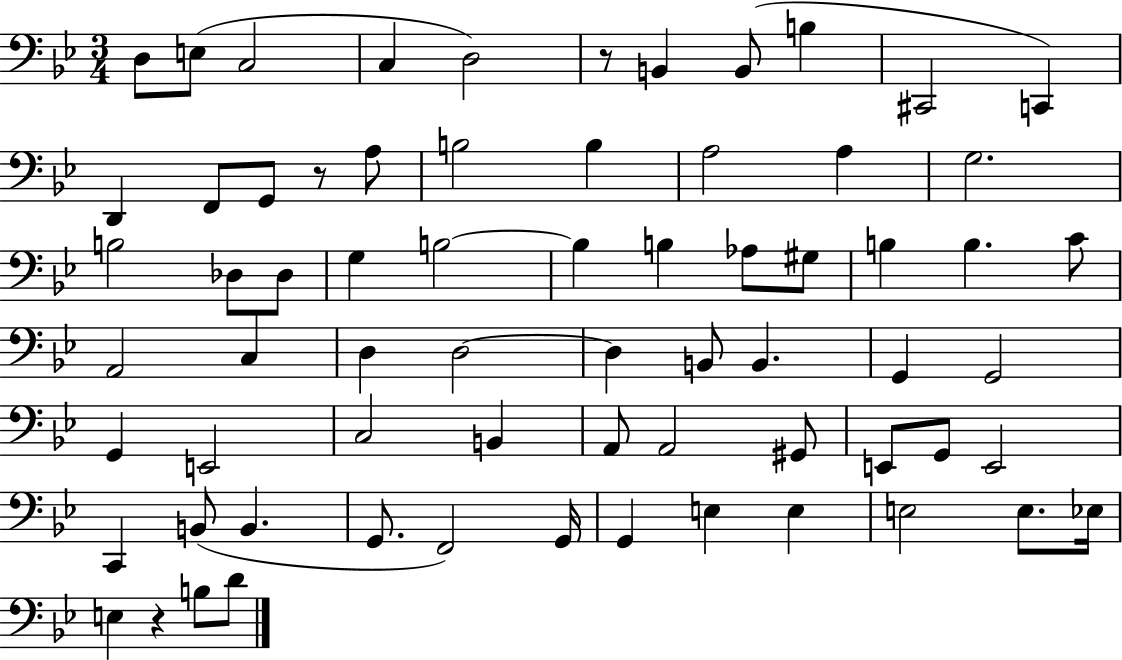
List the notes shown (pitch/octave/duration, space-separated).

D3/e E3/e C3/h C3/q D3/h R/e B2/q B2/e B3/q C#2/h C2/q D2/q F2/e G2/e R/e A3/e B3/h B3/q A3/h A3/q G3/h. B3/h Db3/e Db3/e G3/q B3/h B3/q B3/q Ab3/e G#3/e B3/q B3/q. C4/e A2/h C3/q D3/q D3/h D3/q B2/e B2/q. G2/q G2/h G2/q E2/h C3/h B2/q A2/e A2/h G#2/e E2/e G2/e E2/h C2/q B2/e B2/q. G2/e. F2/h G2/s G2/q E3/q E3/q E3/h E3/e. Eb3/s E3/q R/q B3/e D4/e